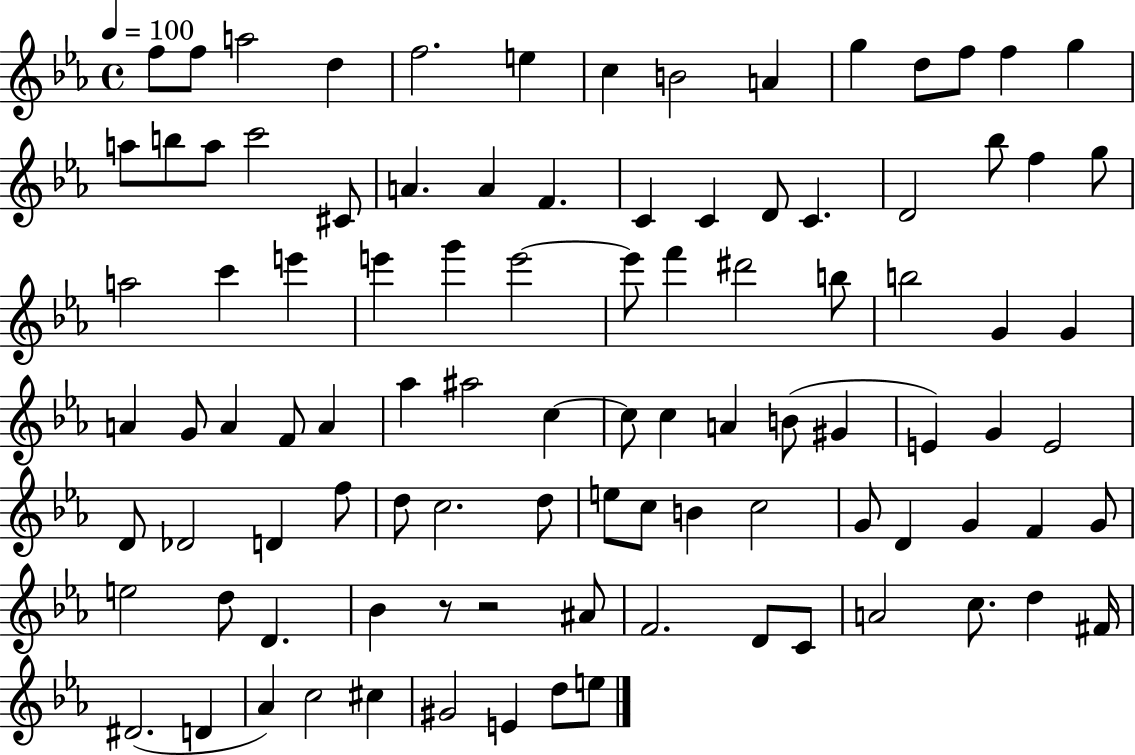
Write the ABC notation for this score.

X:1
T:
M:C
L:1/8
Q:1/4=100
K:Eb
f f =a4 d2 | f6 =e2 | c2 =B4 =A2 | g2 d f f2 g2 |
=a =b =a c'4 ^C | =A3 =A2 F3 | C2 C2 D C3 | D4 b f2 g |
=a4 c'2 =e'2 | =e'2 g'2 =e'4- | =e' f'2 ^d'4 =b | =b4 G2 G2 |
=A2 G =A2 F =A2 | a2 ^a4 c2- | c c2 =A2 (=B ^G2 | =E2) G2 =E4 |
D _D4 =D2 f | d c6 d | =e c =B2 c4 | G D2 G2 F2 G |
=e4 d D3 | B2 z z4 ^A | F6 D C | =A4 c3/2 d2 ^F/2 |
(^D6 =D2 | A2) c4 ^c2 | ^G4 =E2 d =e |]